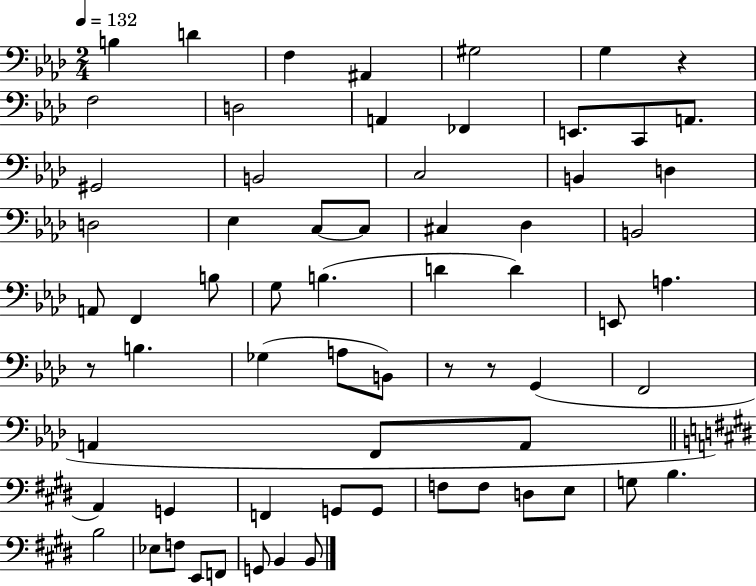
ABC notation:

X:1
T:
M:2/4
L:1/8
Q:1/4=132
K:Ab clef=bass
=B,2 =D2 | F,2 ^A,,2 | ^G,4 | G,2 z2 |
F,4 | =D,4 | =A,,2 _F,,2 | =E,,3/2 C,, =A,,3/2 |
^G,,4 | =B,,4 | C,4 | =B,,2 =D,2 |
=D,4 | E,2 C,- C, | ^C,2 D,2 | =B,,4 |
=A,, F,,2 =B, | G, (=B,3 | =D2 =D2) | =E,, =A,3 |
z =B,3 | (_G,2 =A, =B,,) | z z (G,,2 | F,,4 |
=A,,2 F,, =A,, ||
K:E clef=bass
A,,2) =G,,2 | =F,,2 =G,, =G,, | =F, =F, =D, E, | =G, B,3 |
B,4 | _E, =F, =E,, =F,, | =G,, B,,2 B,, |]